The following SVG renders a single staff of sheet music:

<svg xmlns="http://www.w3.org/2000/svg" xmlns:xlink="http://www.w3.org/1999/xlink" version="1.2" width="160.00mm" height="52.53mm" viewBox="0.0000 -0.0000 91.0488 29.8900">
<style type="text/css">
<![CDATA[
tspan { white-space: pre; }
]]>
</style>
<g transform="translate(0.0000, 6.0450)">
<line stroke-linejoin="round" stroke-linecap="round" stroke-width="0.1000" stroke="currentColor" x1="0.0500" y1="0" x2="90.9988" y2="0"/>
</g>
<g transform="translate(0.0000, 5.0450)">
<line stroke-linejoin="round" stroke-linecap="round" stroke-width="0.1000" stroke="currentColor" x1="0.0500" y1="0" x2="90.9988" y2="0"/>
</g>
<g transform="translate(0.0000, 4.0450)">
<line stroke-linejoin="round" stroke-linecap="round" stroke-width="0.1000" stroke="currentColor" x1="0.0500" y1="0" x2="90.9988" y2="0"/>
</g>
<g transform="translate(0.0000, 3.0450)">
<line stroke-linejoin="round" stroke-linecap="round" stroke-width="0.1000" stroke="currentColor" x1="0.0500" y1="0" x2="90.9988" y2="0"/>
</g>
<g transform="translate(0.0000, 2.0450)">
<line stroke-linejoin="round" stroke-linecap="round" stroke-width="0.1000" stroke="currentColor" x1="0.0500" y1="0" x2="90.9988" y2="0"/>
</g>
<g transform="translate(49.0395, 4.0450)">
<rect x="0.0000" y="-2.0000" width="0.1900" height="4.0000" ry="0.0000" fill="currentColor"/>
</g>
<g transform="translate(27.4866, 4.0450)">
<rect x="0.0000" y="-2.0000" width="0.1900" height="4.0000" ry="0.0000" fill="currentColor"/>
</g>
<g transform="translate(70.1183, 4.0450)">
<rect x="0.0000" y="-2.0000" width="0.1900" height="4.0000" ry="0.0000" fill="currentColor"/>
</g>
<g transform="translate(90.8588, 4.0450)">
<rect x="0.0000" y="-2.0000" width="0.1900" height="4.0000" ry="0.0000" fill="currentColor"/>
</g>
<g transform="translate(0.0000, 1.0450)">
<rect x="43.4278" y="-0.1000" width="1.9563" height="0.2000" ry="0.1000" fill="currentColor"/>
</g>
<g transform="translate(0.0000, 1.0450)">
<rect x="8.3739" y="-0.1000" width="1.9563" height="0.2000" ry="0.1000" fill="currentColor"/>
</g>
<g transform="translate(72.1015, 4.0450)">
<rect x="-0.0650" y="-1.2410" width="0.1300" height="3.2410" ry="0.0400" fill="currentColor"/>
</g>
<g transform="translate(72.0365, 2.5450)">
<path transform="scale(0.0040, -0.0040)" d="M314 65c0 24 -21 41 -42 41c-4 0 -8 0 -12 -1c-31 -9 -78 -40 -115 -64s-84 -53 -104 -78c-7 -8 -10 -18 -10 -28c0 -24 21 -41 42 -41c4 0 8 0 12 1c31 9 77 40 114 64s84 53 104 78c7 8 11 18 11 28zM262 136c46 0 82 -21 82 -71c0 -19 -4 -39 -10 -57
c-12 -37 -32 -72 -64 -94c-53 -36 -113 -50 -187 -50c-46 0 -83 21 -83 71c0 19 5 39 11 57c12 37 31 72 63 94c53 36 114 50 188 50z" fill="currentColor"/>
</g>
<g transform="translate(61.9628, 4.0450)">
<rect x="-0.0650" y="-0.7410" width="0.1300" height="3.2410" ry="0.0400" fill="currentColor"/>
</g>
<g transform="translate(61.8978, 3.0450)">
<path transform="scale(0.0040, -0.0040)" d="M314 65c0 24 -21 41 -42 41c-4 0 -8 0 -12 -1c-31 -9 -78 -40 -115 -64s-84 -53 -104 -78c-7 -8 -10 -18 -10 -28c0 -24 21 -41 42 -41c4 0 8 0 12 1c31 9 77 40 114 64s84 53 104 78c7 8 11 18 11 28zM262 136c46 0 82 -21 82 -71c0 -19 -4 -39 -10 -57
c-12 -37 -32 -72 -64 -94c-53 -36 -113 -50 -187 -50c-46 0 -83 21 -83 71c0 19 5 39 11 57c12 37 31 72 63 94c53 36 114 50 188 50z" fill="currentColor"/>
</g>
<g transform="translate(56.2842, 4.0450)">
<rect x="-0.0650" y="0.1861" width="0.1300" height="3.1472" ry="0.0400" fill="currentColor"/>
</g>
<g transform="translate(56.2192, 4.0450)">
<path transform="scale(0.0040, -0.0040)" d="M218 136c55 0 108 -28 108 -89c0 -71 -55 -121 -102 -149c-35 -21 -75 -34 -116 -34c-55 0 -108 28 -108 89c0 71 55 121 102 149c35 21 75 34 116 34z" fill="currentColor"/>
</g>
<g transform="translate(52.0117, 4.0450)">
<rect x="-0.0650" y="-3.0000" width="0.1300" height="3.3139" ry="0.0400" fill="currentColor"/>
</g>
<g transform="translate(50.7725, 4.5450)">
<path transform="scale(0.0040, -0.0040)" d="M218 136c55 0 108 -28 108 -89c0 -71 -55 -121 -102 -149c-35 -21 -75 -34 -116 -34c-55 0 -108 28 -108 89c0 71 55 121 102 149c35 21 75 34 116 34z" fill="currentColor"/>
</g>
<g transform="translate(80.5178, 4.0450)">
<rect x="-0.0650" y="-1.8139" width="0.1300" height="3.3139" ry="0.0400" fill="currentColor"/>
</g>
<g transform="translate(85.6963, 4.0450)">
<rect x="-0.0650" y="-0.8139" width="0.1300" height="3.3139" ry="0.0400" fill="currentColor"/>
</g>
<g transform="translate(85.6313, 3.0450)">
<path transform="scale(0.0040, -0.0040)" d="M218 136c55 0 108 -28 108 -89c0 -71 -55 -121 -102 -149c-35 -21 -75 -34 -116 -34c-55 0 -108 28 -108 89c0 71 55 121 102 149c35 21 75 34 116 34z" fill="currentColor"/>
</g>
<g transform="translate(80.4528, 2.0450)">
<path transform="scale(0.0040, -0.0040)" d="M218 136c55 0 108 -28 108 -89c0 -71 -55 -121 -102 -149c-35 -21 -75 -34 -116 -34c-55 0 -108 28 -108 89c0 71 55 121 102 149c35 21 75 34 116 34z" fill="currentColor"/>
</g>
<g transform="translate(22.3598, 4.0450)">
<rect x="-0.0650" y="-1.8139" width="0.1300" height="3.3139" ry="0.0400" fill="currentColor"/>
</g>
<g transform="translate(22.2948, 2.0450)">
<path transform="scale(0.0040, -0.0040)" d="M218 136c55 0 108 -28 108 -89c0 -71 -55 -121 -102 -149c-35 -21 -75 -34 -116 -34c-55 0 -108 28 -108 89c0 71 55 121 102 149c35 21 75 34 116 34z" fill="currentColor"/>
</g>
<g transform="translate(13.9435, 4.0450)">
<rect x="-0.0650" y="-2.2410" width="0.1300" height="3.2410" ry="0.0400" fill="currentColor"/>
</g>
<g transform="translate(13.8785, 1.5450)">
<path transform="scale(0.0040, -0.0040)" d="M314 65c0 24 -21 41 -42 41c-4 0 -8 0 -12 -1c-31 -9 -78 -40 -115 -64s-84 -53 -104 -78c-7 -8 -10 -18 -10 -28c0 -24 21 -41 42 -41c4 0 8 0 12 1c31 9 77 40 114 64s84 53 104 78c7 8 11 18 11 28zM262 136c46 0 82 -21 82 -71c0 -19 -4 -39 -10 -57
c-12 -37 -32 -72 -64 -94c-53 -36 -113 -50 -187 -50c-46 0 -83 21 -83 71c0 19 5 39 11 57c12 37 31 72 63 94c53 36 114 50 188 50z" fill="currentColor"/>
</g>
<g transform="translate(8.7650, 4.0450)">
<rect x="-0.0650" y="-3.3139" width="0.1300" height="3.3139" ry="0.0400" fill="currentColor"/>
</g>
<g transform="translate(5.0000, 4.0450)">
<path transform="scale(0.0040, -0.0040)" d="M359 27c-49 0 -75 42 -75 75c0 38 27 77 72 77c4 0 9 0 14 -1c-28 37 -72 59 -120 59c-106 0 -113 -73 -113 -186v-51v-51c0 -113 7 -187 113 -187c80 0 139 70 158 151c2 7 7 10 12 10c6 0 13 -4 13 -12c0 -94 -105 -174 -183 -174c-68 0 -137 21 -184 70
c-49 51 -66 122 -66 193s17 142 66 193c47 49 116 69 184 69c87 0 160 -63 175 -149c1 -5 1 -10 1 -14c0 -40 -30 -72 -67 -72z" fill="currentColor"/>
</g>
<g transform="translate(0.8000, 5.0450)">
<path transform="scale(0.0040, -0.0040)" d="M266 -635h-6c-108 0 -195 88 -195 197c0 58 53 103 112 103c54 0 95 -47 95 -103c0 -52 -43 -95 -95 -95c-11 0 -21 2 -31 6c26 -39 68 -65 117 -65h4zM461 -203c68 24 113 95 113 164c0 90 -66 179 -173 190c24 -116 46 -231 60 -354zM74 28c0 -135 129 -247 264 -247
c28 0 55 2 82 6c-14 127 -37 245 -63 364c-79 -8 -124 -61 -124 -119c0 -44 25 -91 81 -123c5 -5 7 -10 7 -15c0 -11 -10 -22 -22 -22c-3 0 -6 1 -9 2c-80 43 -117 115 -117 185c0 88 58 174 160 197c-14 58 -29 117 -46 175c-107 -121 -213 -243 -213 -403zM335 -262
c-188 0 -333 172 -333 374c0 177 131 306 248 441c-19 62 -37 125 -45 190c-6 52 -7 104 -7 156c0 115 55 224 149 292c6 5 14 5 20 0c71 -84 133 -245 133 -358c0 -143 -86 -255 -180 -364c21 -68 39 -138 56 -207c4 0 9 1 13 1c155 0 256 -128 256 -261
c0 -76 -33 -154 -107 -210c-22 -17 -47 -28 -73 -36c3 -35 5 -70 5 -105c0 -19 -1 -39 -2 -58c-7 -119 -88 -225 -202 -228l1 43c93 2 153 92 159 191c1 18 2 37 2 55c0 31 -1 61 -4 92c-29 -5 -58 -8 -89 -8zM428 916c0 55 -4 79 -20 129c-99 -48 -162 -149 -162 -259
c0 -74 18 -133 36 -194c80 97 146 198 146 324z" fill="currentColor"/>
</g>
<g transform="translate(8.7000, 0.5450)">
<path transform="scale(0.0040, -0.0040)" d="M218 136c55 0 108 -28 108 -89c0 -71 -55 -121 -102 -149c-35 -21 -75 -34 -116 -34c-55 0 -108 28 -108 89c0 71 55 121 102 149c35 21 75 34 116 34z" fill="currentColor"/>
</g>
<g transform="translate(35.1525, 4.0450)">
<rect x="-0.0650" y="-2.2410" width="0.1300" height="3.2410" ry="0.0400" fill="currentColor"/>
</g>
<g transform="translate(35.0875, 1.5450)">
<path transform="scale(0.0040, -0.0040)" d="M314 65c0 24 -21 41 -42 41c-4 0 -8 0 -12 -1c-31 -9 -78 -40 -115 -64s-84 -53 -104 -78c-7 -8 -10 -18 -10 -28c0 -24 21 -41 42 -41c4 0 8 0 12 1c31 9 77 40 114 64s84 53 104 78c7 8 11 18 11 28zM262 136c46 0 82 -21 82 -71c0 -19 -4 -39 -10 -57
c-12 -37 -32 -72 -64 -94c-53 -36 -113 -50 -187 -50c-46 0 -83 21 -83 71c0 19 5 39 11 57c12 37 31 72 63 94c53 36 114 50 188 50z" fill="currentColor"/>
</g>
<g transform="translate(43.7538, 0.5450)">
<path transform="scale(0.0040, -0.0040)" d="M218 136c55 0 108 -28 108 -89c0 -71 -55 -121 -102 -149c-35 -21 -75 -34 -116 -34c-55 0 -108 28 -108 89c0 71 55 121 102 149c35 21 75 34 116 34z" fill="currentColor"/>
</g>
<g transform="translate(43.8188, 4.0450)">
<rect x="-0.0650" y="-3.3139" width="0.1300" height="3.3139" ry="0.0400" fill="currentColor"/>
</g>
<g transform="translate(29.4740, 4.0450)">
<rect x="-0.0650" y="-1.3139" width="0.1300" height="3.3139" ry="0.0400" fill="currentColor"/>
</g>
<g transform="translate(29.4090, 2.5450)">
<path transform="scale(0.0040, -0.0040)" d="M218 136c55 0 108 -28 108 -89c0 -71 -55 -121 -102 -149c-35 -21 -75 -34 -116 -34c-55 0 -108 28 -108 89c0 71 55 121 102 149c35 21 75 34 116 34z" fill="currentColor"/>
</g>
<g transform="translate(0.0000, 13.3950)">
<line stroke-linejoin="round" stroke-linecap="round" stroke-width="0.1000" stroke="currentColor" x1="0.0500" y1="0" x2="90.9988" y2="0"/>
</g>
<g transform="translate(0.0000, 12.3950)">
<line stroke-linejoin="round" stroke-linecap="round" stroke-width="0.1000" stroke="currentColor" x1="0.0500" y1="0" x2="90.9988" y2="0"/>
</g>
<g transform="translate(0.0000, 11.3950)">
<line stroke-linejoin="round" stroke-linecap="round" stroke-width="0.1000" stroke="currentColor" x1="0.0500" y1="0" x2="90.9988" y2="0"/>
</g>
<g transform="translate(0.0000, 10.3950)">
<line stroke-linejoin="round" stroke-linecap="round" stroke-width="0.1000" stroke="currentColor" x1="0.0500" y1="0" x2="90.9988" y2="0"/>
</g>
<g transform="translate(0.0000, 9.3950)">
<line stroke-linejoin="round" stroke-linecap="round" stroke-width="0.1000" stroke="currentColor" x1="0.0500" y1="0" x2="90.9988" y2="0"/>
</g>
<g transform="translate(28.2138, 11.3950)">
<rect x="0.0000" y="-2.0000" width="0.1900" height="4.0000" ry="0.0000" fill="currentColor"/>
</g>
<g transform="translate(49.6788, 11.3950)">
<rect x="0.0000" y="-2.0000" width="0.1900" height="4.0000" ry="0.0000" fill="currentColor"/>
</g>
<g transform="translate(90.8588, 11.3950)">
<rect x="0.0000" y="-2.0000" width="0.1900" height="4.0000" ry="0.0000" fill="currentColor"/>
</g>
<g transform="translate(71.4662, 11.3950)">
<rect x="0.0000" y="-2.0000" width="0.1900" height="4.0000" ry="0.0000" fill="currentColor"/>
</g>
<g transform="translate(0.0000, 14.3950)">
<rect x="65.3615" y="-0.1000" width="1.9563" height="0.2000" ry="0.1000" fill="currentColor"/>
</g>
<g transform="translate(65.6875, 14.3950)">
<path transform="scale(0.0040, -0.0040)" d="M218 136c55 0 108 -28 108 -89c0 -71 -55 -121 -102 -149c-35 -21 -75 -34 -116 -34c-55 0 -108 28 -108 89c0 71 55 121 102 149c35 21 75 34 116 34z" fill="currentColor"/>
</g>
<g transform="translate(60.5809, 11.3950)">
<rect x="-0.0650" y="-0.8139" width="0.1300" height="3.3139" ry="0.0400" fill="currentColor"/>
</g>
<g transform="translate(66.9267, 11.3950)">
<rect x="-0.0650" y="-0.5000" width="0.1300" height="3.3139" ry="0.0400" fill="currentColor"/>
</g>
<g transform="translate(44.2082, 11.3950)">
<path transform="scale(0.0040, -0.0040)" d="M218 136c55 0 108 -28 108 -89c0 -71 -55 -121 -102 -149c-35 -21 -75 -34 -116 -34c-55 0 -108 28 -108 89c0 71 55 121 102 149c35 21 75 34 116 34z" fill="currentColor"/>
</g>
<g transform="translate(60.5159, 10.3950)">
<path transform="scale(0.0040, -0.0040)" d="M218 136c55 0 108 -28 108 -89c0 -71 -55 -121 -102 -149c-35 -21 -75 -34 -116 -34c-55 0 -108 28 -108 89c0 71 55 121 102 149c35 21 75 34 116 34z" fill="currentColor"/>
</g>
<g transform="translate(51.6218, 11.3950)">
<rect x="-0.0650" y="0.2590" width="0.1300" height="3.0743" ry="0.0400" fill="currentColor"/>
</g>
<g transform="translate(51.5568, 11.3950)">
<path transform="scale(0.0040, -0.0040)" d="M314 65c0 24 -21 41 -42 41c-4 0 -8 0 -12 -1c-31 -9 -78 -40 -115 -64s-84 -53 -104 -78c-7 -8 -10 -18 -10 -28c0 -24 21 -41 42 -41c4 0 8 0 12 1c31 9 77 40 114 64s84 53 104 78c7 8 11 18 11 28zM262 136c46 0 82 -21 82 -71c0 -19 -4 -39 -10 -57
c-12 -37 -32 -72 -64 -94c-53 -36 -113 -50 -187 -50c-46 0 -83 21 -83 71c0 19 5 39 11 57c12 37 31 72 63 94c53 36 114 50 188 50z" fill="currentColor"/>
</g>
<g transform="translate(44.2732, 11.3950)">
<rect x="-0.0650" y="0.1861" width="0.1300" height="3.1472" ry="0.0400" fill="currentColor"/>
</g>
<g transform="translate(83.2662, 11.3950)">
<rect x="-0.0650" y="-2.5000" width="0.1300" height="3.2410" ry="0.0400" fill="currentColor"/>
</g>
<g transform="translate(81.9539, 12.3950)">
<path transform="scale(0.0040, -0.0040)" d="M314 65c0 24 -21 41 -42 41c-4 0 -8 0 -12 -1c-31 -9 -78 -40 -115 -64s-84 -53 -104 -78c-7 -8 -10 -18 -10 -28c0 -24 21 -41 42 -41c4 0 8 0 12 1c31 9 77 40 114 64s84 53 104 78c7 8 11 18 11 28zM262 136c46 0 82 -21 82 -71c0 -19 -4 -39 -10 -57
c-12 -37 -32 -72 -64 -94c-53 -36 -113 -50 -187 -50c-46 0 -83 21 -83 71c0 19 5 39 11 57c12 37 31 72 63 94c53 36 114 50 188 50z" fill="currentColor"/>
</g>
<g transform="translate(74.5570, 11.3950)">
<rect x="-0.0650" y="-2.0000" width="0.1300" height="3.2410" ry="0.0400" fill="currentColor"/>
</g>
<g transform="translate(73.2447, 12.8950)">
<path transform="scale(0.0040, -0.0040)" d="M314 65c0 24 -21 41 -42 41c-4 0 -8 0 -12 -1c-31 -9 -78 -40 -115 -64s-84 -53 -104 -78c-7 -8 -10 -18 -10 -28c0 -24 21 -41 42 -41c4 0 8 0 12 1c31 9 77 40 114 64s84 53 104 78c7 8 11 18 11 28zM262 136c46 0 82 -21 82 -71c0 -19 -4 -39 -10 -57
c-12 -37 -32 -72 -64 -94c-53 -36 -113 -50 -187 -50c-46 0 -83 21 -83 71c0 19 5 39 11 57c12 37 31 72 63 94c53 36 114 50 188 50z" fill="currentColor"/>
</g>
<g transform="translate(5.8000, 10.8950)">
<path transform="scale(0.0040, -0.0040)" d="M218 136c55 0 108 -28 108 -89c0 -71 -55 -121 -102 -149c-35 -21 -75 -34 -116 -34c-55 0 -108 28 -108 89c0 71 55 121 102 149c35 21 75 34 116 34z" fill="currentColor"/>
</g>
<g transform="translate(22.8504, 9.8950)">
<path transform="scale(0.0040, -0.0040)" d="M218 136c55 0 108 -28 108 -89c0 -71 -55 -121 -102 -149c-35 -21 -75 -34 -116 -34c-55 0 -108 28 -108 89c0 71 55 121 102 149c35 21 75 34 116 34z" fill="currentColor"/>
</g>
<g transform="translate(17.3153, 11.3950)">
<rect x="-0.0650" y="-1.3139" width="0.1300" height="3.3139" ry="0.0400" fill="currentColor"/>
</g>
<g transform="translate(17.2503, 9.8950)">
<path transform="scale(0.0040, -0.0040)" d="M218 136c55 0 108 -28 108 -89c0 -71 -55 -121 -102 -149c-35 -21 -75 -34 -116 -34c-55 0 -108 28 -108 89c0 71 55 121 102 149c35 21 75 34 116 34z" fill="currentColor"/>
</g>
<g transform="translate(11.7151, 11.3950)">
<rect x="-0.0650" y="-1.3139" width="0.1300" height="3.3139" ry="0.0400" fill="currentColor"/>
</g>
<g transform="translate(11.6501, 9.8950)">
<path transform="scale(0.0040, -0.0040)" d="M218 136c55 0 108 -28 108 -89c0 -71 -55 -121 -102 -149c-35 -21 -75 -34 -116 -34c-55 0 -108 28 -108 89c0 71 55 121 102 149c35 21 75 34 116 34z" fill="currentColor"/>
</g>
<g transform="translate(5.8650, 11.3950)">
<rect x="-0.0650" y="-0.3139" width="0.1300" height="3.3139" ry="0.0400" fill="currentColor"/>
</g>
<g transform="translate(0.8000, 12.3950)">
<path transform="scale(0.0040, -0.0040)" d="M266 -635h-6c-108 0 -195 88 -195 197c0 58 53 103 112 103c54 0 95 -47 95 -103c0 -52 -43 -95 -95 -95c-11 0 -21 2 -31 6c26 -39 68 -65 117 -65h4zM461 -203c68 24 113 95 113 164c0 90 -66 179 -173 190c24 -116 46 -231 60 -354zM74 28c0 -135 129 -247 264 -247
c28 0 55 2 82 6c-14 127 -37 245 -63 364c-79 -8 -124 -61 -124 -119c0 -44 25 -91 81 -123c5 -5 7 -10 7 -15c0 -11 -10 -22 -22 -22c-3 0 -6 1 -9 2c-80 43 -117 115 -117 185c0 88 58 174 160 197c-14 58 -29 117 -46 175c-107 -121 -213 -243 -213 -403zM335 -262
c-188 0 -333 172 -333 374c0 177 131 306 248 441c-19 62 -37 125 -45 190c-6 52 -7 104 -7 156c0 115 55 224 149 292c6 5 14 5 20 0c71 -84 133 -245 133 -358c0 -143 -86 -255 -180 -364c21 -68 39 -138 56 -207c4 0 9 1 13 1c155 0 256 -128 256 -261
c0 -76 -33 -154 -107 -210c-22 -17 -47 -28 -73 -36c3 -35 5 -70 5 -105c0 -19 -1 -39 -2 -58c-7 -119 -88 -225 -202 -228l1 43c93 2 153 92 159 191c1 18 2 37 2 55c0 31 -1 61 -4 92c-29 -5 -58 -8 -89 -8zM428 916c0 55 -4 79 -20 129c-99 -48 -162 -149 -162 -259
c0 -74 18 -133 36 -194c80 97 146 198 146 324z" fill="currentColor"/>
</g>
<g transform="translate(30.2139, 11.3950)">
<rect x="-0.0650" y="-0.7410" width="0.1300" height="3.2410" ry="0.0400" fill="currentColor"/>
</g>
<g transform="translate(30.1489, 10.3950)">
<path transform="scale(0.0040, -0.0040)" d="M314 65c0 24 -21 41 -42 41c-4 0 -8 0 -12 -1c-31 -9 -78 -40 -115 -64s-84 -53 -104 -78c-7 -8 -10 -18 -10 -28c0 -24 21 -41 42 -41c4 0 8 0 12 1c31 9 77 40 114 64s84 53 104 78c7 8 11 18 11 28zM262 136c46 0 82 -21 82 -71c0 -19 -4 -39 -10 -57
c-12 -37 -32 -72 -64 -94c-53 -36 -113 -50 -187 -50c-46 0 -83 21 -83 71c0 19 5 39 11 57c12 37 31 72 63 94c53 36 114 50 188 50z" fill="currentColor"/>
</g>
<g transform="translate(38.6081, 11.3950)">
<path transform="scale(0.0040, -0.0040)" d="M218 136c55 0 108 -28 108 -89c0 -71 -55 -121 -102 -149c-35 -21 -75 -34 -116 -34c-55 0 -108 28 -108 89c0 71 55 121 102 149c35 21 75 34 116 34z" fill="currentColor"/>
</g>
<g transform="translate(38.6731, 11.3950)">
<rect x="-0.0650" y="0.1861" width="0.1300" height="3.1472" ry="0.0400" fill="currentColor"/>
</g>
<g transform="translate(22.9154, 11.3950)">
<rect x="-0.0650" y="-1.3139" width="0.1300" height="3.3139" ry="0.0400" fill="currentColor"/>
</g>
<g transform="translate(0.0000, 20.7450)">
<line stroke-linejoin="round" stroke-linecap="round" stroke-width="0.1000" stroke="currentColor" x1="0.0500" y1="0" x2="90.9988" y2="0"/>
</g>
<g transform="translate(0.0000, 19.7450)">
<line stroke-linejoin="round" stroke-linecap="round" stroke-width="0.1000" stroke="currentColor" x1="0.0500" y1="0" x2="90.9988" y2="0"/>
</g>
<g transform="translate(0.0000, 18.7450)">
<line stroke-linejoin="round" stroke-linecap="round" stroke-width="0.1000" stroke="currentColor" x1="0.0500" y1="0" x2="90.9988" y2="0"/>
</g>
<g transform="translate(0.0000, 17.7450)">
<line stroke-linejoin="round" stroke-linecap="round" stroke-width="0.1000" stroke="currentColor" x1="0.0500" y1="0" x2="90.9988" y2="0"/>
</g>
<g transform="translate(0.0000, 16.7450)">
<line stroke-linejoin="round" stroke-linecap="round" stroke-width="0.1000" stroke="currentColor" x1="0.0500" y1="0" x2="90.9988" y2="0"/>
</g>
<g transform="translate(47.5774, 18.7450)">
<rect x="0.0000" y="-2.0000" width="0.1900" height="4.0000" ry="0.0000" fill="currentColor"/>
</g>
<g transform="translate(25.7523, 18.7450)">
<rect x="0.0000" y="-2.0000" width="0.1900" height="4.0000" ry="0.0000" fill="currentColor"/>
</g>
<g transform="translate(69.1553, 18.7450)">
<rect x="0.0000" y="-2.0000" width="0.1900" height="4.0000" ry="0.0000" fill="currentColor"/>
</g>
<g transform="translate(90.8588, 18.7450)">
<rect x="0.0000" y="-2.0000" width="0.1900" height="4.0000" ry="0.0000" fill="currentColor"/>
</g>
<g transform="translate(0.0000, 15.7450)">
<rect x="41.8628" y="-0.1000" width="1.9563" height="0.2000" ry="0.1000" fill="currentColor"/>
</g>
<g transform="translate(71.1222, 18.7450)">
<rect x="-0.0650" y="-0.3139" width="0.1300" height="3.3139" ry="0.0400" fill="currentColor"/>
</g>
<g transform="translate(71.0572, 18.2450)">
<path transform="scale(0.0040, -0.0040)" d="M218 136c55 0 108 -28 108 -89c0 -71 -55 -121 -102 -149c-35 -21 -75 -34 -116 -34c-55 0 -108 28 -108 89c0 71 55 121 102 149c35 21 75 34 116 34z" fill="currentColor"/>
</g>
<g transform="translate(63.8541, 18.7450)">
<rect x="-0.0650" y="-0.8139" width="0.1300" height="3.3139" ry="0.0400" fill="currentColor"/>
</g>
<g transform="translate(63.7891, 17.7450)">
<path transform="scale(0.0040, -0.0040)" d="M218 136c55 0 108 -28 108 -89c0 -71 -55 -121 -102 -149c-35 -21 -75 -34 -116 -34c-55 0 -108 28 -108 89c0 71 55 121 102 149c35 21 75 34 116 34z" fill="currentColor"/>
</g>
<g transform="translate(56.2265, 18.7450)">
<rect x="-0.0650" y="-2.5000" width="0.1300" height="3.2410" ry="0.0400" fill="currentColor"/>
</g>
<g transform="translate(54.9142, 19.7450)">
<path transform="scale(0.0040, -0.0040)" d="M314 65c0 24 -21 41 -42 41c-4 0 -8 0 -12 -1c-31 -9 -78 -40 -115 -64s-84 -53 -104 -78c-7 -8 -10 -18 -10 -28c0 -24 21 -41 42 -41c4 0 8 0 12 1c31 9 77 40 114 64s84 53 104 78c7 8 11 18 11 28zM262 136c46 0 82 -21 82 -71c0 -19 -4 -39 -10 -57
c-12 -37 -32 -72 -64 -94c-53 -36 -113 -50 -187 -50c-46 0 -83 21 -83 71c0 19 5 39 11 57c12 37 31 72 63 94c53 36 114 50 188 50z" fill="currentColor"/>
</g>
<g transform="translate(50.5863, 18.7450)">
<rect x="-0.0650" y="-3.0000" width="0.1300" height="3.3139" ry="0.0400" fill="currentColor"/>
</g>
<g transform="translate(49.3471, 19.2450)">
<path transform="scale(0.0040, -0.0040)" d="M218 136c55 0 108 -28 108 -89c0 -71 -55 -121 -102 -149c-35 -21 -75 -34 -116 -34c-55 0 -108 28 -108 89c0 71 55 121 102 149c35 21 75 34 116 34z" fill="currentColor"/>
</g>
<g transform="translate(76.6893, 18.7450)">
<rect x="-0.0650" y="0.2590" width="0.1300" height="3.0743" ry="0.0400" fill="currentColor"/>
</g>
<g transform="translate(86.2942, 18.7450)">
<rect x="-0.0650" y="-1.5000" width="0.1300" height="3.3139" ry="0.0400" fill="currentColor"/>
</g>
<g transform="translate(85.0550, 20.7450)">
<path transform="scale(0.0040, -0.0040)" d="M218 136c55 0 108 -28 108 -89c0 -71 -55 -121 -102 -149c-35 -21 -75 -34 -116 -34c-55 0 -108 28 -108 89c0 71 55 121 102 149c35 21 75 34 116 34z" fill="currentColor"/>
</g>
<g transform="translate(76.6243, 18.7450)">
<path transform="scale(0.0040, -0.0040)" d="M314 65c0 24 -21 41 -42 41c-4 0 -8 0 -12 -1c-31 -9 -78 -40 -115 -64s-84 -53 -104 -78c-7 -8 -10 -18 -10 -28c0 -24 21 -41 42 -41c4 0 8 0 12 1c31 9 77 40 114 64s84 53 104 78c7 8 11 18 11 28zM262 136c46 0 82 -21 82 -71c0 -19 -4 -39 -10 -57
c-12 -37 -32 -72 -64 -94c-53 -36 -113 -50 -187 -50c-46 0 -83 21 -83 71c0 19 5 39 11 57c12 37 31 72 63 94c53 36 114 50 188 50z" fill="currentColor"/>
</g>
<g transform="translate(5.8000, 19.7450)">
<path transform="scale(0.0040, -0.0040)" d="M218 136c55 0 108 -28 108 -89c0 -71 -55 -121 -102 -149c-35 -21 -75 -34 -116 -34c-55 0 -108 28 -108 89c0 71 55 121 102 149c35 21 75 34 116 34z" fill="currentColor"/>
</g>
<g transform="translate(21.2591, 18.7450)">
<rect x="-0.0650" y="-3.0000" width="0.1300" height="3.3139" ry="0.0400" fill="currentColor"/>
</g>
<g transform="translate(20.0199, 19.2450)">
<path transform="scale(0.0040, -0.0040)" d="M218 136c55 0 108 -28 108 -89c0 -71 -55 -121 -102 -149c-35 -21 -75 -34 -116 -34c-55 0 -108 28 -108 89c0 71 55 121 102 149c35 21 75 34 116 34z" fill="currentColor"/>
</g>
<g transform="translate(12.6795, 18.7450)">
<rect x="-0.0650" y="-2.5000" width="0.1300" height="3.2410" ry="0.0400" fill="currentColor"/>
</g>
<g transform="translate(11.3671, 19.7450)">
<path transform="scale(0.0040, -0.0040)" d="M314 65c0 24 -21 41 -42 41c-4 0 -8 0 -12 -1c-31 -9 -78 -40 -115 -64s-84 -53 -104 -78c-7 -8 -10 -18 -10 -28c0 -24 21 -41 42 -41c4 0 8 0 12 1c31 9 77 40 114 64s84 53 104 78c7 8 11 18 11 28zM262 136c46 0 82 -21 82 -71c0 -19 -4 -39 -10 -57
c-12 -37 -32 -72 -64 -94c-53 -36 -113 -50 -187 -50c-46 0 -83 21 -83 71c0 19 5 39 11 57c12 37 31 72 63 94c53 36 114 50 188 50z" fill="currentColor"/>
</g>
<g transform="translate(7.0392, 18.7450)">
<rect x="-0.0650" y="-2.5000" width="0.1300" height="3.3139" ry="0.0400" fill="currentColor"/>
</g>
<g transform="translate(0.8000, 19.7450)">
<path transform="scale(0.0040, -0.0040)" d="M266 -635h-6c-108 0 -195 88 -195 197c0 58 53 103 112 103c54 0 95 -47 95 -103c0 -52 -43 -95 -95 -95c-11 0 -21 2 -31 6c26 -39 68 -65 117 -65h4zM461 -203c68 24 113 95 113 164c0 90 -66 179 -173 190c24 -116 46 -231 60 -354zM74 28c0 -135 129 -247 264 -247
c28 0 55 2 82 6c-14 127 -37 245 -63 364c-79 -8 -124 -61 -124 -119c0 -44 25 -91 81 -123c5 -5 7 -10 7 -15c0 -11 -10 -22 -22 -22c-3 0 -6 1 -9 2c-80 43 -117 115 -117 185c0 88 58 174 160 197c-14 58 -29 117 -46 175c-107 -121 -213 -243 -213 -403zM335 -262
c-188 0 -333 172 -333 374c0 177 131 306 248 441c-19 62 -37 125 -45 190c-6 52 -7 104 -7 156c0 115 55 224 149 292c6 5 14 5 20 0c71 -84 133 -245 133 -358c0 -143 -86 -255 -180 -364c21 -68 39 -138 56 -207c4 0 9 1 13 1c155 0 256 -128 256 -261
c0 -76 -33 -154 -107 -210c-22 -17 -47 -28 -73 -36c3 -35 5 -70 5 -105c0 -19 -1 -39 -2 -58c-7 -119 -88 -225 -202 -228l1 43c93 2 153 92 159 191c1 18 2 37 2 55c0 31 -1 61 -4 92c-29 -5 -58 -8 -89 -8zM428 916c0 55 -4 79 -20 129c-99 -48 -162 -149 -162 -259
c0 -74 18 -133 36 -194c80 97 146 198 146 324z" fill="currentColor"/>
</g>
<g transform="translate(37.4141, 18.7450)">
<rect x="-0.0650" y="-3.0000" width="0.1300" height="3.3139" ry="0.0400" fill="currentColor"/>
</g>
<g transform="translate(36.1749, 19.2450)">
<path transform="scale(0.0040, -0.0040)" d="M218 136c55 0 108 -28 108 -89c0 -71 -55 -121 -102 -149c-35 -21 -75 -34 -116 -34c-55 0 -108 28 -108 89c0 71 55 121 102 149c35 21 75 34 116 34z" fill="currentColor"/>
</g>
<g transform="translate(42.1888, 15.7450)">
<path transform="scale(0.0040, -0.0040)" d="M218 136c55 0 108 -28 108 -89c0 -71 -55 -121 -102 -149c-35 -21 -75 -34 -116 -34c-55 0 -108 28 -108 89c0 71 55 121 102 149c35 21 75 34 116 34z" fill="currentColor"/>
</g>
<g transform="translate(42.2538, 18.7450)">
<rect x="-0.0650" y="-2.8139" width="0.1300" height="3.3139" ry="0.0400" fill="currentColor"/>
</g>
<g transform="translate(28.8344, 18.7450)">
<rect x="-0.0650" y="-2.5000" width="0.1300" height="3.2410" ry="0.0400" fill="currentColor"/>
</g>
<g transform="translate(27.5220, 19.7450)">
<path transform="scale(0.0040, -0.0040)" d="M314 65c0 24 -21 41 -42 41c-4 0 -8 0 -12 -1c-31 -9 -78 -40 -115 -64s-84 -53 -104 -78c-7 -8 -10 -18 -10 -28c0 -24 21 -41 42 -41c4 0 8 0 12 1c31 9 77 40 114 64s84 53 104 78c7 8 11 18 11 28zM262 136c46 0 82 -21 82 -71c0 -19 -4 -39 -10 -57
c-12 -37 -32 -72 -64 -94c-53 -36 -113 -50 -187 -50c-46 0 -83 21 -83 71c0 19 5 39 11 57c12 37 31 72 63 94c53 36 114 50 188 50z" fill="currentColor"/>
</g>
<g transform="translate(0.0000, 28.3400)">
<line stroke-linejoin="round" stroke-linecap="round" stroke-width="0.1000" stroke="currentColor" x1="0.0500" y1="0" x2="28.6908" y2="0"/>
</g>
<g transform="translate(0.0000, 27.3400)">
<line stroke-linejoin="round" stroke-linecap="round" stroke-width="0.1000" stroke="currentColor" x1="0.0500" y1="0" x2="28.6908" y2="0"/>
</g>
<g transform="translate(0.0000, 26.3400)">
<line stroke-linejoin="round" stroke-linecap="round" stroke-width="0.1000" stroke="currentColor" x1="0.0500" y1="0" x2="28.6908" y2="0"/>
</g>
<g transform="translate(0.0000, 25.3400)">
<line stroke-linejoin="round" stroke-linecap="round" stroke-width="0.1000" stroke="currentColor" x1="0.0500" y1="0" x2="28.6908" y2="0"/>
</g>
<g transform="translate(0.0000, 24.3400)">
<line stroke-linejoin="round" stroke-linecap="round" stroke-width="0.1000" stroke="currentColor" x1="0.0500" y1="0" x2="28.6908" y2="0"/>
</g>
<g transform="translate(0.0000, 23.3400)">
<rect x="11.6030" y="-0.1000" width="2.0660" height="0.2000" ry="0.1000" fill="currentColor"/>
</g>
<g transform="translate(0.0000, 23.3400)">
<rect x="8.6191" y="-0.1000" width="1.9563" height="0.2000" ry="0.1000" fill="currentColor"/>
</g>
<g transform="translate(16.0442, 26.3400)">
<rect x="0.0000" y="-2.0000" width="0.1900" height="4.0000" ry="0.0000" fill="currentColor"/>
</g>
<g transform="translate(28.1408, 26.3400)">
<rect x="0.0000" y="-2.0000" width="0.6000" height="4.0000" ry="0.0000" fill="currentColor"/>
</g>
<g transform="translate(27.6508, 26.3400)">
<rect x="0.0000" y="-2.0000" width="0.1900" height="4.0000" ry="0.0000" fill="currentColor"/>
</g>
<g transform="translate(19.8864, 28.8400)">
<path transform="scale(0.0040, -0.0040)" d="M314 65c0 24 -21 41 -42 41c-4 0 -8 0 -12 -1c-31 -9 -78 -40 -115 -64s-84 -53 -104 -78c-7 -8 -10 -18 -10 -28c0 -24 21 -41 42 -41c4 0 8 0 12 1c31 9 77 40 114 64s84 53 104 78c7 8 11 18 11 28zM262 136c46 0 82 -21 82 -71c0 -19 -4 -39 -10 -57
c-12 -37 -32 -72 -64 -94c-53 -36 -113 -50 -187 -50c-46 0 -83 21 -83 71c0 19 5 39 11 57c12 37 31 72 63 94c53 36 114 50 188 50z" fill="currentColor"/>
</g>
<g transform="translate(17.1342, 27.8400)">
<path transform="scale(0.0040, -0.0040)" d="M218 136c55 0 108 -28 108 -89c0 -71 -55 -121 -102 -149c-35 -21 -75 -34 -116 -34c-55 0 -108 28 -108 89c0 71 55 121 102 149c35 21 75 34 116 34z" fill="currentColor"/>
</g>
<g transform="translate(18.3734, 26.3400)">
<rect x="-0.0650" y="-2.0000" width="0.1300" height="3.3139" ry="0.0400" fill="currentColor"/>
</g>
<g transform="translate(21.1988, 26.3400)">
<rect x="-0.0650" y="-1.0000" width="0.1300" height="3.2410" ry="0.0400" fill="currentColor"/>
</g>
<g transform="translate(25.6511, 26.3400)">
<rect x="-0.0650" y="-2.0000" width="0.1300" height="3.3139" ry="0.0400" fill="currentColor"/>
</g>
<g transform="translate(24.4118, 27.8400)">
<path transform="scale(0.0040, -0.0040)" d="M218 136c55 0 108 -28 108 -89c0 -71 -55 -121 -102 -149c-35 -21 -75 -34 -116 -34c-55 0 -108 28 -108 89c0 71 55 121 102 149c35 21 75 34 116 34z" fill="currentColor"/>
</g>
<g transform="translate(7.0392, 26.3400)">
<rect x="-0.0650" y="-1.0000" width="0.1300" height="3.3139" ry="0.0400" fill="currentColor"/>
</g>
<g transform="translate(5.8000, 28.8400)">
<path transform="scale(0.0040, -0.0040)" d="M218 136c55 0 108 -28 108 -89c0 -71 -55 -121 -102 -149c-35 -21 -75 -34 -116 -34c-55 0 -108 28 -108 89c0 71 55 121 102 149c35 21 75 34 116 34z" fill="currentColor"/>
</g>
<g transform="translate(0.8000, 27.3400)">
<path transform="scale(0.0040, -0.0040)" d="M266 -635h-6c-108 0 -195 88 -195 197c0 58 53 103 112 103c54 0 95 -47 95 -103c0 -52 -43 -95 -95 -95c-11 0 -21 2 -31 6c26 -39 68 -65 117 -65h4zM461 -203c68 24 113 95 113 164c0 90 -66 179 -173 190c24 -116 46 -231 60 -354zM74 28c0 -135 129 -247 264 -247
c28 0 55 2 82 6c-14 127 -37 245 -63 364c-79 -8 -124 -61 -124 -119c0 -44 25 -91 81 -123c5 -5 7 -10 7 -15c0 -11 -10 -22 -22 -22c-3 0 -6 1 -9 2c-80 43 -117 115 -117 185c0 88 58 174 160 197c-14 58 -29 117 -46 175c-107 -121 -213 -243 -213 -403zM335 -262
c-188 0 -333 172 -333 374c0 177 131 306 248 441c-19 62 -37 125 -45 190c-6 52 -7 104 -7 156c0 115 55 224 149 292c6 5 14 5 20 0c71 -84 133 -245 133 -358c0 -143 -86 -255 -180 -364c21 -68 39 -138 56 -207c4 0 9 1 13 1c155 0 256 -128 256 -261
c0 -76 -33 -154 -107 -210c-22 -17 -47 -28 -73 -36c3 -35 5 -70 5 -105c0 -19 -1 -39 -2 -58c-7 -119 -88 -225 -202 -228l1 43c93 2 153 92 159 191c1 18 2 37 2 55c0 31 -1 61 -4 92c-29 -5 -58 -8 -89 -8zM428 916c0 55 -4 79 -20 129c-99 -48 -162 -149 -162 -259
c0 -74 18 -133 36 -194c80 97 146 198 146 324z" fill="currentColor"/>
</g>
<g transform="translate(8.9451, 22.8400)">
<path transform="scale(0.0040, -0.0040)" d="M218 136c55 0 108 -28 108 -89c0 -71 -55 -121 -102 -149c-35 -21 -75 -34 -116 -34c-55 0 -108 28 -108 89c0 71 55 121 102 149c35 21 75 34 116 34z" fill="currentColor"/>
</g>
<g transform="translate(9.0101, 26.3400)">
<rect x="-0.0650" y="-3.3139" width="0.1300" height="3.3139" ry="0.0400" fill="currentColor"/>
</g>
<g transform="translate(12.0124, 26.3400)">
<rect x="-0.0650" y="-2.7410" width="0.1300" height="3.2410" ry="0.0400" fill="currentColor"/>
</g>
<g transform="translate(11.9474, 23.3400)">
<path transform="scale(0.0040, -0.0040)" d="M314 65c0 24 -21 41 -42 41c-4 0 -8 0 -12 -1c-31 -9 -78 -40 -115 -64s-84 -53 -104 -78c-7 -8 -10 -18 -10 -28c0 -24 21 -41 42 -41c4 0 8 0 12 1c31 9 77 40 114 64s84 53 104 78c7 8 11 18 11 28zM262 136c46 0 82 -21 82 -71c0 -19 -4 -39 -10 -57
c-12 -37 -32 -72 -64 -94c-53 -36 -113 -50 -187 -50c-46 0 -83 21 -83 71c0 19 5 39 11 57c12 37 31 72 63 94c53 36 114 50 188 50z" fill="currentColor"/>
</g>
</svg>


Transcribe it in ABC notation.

X:1
T:
M:C
L:1/8
K:C
b2 g4 f2 | e2 g4 b2 | A2 B2 d4 | e4 f2 d2 |
c2 e2 e2 e2 | d4 B2 B2 | B4 d2 C2 | F4 G4 |
G2 G4 A2 | G4 A2 a2 | A2 G4 d2 | c2 B4 E2 |
D2 b2 a4 | F2 D4 F2 |]